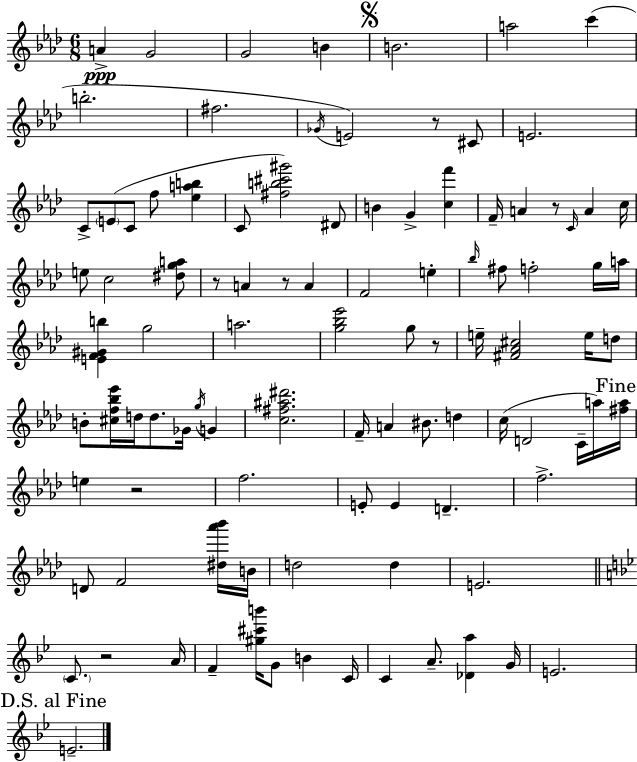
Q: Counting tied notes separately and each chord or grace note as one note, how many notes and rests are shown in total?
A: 100